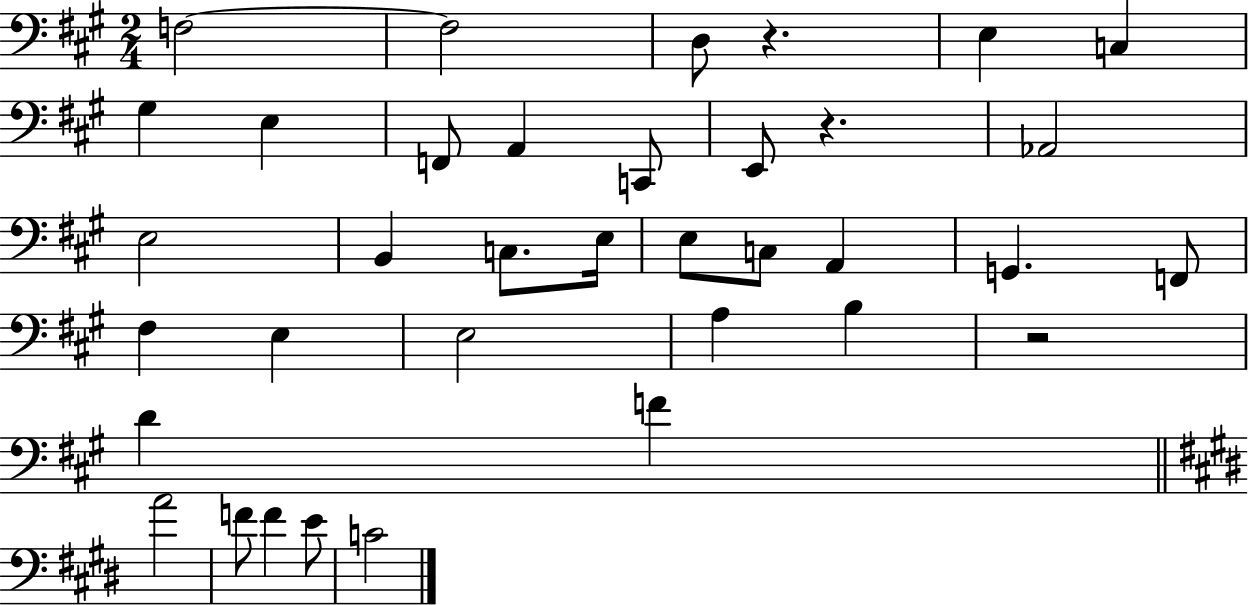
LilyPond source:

{
  \clef bass
  \numericTimeSignature
  \time 2/4
  \key a \major
  f2~ | f2 | d8 r4. | e4 c4 | \break gis4 e4 | f,8 a,4 c,8 | e,8 r4. | aes,2 | \break e2 | b,4 c8. e16 | e8 c8 a,4 | g,4. f,8 | \break fis4 e4 | e2 | a4 b4 | r2 | \break d'4 f'4 | \bar "||" \break \key e \major a'2 | f'8 f'4 e'8 | c'2 | \bar "|."
}